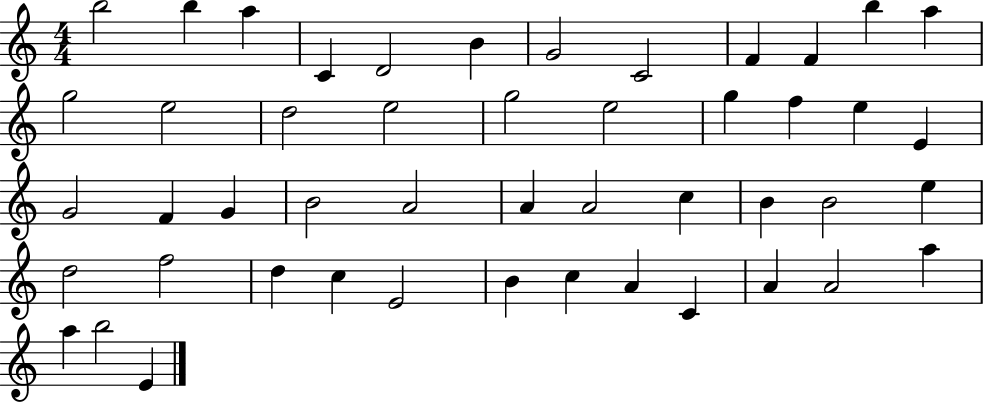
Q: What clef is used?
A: treble